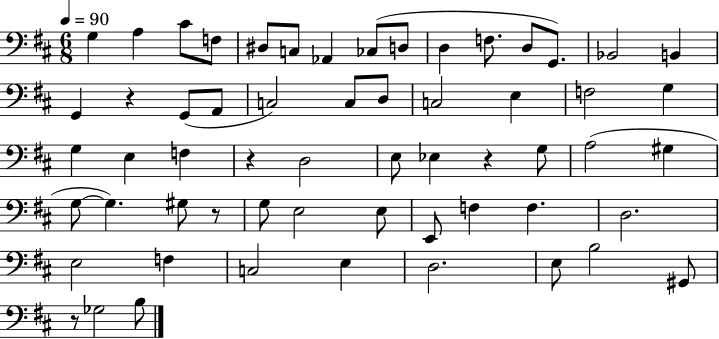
G3/q A3/q C#4/e F3/e D#3/e C3/e Ab2/q Cb3/e D3/e D3/q F3/e. D3/e G2/e. Bb2/h B2/q G2/q R/q G2/e A2/e C3/h C3/e D3/e C3/h E3/q F3/h G3/q G3/q E3/q F3/q R/q D3/h E3/e Eb3/q R/q G3/e A3/h G#3/q G3/e G3/q. G#3/e R/e G3/e E3/h E3/e E2/e F3/q F3/q. D3/h. E3/h F3/q C3/h E3/q D3/h. E3/e B3/h G#2/e R/e Gb3/h B3/e